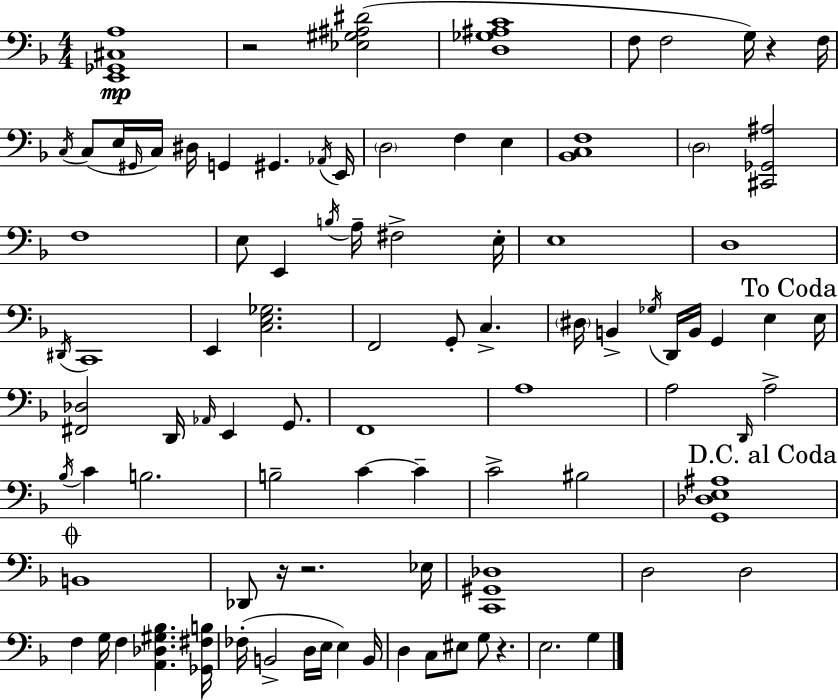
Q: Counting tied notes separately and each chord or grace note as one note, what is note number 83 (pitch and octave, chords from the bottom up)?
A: B2